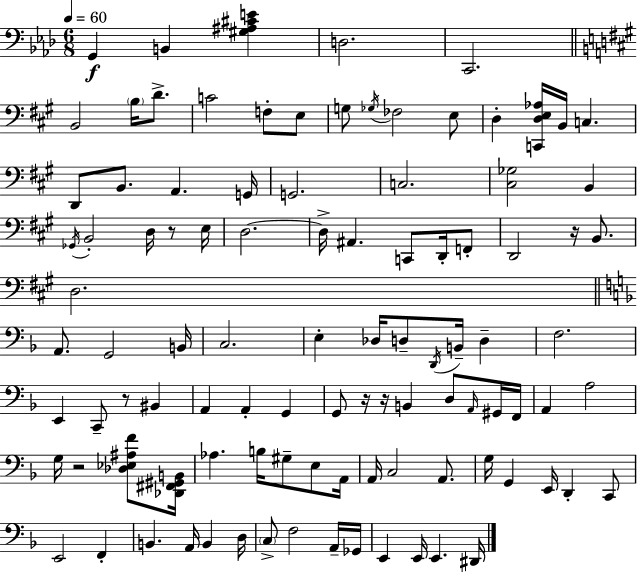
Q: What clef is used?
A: bass